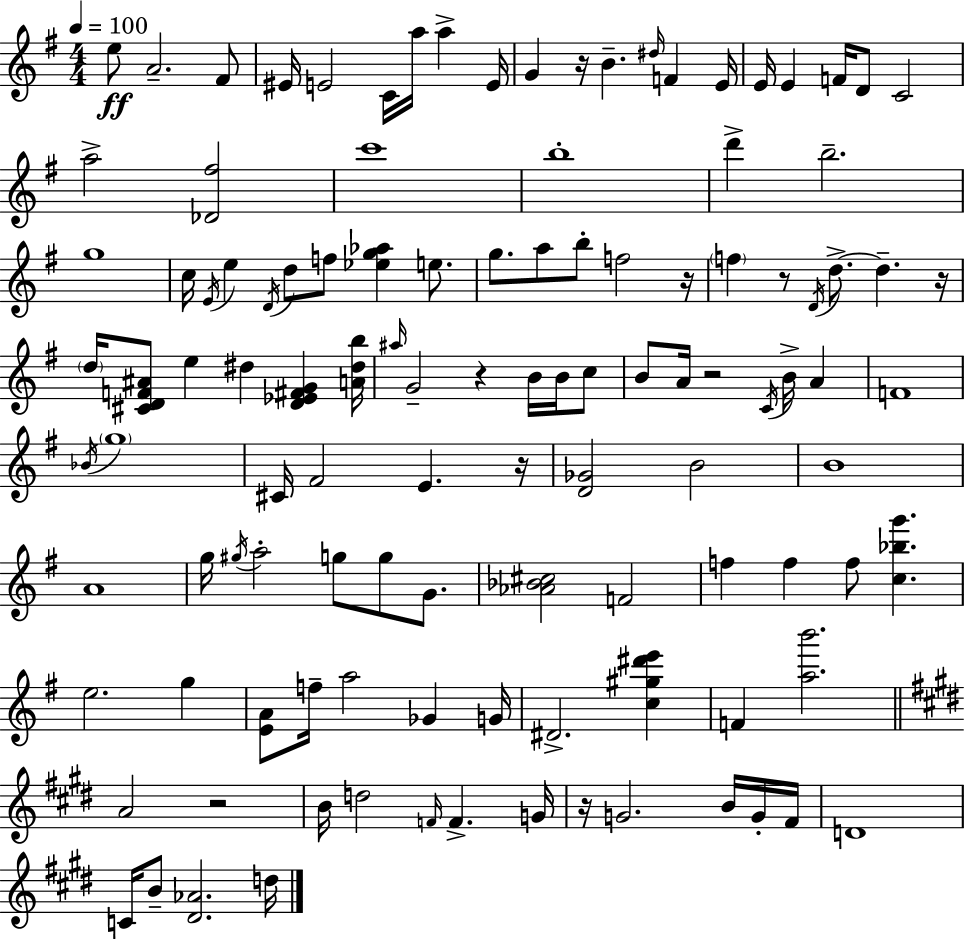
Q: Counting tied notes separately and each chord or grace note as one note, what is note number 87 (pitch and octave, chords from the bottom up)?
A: G4